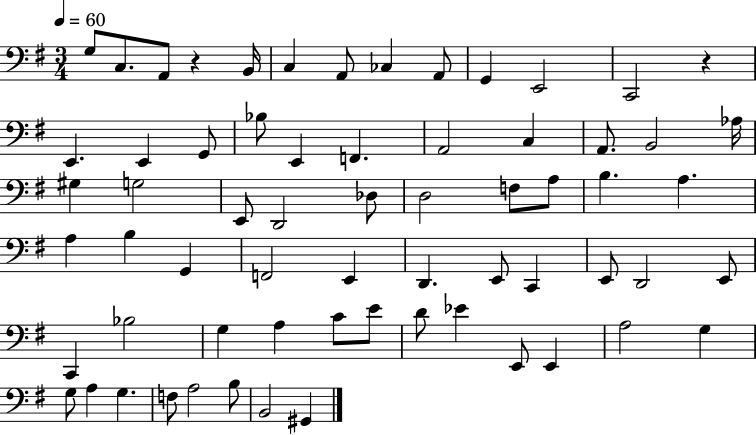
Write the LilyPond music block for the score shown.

{
  \clef bass
  \numericTimeSignature
  \time 3/4
  \key g \major
  \tempo 4 = 60
  g8 c8. a,8 r4 b,16 | c4 a,8 ces4 a,8 | g,4 e,2 | c,2 r4 | \break e,4. e,4 g,8 | bes8 e,4 f,4. | a,2 c4 | a,8. b,2 aes16 | \break gis4 g2 | e,8 d,2 des8 | d2 f8 a8 | b4. a4. | \break a4 b4 g,4 | f,2 e,4 | d,4. e,8 c,4 | e,8 d,2 e,8 | \break c,4 bes2 | g4 a4 c'8 e'8 | d'8 ees'4 e,8 e,4 | a2 g4 | \break g8 a4 g4. | f8 a2 b8 | b,2 gis,4 | \bar "|."
}